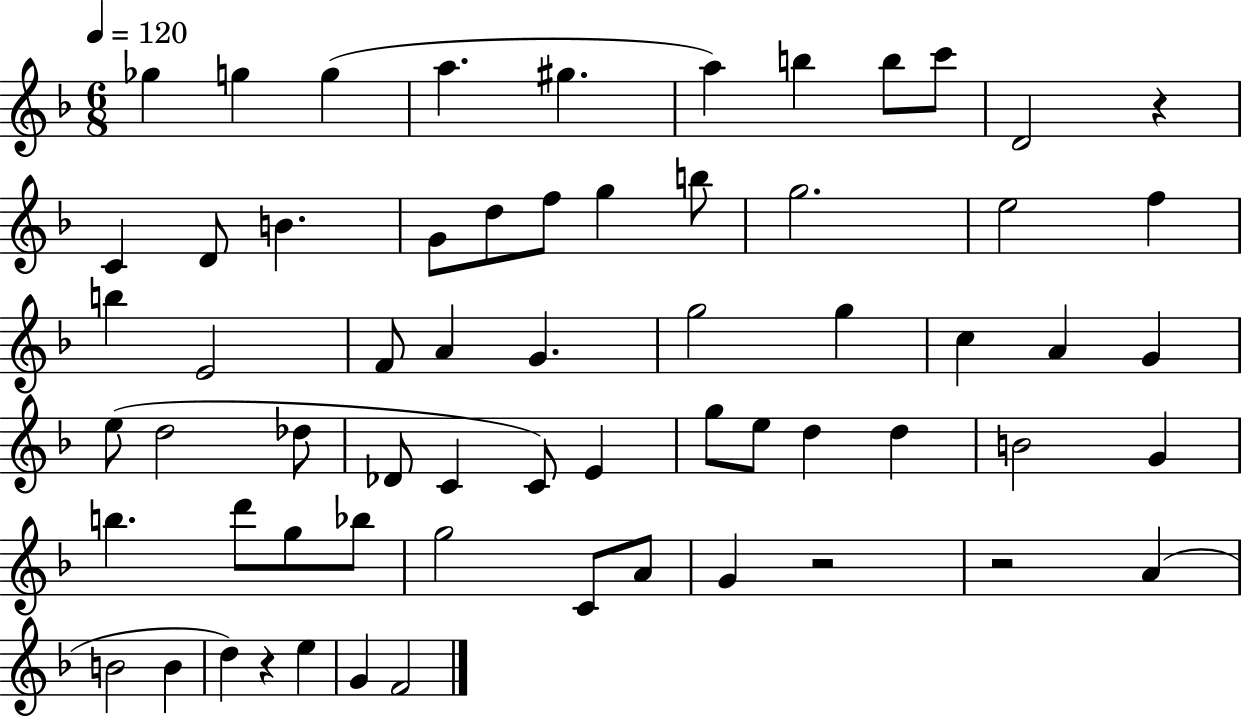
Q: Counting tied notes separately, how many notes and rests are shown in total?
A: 63